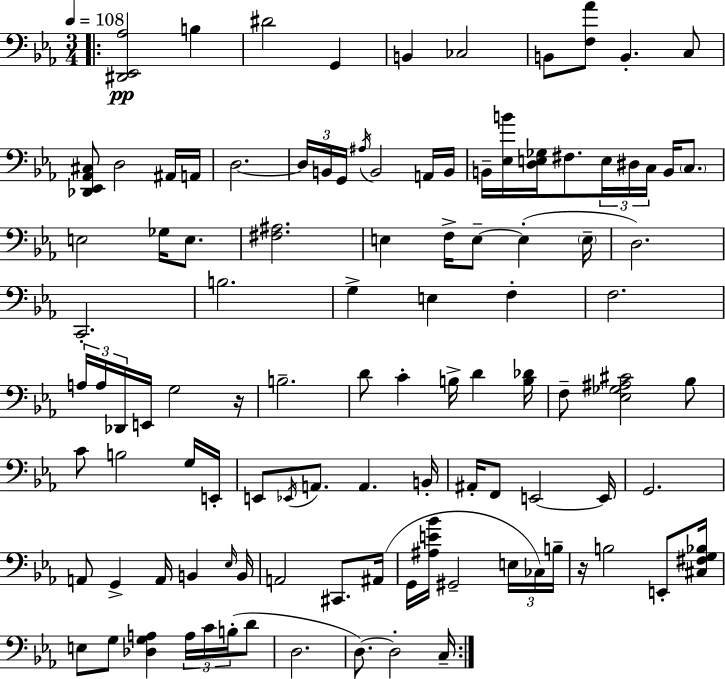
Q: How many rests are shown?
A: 2